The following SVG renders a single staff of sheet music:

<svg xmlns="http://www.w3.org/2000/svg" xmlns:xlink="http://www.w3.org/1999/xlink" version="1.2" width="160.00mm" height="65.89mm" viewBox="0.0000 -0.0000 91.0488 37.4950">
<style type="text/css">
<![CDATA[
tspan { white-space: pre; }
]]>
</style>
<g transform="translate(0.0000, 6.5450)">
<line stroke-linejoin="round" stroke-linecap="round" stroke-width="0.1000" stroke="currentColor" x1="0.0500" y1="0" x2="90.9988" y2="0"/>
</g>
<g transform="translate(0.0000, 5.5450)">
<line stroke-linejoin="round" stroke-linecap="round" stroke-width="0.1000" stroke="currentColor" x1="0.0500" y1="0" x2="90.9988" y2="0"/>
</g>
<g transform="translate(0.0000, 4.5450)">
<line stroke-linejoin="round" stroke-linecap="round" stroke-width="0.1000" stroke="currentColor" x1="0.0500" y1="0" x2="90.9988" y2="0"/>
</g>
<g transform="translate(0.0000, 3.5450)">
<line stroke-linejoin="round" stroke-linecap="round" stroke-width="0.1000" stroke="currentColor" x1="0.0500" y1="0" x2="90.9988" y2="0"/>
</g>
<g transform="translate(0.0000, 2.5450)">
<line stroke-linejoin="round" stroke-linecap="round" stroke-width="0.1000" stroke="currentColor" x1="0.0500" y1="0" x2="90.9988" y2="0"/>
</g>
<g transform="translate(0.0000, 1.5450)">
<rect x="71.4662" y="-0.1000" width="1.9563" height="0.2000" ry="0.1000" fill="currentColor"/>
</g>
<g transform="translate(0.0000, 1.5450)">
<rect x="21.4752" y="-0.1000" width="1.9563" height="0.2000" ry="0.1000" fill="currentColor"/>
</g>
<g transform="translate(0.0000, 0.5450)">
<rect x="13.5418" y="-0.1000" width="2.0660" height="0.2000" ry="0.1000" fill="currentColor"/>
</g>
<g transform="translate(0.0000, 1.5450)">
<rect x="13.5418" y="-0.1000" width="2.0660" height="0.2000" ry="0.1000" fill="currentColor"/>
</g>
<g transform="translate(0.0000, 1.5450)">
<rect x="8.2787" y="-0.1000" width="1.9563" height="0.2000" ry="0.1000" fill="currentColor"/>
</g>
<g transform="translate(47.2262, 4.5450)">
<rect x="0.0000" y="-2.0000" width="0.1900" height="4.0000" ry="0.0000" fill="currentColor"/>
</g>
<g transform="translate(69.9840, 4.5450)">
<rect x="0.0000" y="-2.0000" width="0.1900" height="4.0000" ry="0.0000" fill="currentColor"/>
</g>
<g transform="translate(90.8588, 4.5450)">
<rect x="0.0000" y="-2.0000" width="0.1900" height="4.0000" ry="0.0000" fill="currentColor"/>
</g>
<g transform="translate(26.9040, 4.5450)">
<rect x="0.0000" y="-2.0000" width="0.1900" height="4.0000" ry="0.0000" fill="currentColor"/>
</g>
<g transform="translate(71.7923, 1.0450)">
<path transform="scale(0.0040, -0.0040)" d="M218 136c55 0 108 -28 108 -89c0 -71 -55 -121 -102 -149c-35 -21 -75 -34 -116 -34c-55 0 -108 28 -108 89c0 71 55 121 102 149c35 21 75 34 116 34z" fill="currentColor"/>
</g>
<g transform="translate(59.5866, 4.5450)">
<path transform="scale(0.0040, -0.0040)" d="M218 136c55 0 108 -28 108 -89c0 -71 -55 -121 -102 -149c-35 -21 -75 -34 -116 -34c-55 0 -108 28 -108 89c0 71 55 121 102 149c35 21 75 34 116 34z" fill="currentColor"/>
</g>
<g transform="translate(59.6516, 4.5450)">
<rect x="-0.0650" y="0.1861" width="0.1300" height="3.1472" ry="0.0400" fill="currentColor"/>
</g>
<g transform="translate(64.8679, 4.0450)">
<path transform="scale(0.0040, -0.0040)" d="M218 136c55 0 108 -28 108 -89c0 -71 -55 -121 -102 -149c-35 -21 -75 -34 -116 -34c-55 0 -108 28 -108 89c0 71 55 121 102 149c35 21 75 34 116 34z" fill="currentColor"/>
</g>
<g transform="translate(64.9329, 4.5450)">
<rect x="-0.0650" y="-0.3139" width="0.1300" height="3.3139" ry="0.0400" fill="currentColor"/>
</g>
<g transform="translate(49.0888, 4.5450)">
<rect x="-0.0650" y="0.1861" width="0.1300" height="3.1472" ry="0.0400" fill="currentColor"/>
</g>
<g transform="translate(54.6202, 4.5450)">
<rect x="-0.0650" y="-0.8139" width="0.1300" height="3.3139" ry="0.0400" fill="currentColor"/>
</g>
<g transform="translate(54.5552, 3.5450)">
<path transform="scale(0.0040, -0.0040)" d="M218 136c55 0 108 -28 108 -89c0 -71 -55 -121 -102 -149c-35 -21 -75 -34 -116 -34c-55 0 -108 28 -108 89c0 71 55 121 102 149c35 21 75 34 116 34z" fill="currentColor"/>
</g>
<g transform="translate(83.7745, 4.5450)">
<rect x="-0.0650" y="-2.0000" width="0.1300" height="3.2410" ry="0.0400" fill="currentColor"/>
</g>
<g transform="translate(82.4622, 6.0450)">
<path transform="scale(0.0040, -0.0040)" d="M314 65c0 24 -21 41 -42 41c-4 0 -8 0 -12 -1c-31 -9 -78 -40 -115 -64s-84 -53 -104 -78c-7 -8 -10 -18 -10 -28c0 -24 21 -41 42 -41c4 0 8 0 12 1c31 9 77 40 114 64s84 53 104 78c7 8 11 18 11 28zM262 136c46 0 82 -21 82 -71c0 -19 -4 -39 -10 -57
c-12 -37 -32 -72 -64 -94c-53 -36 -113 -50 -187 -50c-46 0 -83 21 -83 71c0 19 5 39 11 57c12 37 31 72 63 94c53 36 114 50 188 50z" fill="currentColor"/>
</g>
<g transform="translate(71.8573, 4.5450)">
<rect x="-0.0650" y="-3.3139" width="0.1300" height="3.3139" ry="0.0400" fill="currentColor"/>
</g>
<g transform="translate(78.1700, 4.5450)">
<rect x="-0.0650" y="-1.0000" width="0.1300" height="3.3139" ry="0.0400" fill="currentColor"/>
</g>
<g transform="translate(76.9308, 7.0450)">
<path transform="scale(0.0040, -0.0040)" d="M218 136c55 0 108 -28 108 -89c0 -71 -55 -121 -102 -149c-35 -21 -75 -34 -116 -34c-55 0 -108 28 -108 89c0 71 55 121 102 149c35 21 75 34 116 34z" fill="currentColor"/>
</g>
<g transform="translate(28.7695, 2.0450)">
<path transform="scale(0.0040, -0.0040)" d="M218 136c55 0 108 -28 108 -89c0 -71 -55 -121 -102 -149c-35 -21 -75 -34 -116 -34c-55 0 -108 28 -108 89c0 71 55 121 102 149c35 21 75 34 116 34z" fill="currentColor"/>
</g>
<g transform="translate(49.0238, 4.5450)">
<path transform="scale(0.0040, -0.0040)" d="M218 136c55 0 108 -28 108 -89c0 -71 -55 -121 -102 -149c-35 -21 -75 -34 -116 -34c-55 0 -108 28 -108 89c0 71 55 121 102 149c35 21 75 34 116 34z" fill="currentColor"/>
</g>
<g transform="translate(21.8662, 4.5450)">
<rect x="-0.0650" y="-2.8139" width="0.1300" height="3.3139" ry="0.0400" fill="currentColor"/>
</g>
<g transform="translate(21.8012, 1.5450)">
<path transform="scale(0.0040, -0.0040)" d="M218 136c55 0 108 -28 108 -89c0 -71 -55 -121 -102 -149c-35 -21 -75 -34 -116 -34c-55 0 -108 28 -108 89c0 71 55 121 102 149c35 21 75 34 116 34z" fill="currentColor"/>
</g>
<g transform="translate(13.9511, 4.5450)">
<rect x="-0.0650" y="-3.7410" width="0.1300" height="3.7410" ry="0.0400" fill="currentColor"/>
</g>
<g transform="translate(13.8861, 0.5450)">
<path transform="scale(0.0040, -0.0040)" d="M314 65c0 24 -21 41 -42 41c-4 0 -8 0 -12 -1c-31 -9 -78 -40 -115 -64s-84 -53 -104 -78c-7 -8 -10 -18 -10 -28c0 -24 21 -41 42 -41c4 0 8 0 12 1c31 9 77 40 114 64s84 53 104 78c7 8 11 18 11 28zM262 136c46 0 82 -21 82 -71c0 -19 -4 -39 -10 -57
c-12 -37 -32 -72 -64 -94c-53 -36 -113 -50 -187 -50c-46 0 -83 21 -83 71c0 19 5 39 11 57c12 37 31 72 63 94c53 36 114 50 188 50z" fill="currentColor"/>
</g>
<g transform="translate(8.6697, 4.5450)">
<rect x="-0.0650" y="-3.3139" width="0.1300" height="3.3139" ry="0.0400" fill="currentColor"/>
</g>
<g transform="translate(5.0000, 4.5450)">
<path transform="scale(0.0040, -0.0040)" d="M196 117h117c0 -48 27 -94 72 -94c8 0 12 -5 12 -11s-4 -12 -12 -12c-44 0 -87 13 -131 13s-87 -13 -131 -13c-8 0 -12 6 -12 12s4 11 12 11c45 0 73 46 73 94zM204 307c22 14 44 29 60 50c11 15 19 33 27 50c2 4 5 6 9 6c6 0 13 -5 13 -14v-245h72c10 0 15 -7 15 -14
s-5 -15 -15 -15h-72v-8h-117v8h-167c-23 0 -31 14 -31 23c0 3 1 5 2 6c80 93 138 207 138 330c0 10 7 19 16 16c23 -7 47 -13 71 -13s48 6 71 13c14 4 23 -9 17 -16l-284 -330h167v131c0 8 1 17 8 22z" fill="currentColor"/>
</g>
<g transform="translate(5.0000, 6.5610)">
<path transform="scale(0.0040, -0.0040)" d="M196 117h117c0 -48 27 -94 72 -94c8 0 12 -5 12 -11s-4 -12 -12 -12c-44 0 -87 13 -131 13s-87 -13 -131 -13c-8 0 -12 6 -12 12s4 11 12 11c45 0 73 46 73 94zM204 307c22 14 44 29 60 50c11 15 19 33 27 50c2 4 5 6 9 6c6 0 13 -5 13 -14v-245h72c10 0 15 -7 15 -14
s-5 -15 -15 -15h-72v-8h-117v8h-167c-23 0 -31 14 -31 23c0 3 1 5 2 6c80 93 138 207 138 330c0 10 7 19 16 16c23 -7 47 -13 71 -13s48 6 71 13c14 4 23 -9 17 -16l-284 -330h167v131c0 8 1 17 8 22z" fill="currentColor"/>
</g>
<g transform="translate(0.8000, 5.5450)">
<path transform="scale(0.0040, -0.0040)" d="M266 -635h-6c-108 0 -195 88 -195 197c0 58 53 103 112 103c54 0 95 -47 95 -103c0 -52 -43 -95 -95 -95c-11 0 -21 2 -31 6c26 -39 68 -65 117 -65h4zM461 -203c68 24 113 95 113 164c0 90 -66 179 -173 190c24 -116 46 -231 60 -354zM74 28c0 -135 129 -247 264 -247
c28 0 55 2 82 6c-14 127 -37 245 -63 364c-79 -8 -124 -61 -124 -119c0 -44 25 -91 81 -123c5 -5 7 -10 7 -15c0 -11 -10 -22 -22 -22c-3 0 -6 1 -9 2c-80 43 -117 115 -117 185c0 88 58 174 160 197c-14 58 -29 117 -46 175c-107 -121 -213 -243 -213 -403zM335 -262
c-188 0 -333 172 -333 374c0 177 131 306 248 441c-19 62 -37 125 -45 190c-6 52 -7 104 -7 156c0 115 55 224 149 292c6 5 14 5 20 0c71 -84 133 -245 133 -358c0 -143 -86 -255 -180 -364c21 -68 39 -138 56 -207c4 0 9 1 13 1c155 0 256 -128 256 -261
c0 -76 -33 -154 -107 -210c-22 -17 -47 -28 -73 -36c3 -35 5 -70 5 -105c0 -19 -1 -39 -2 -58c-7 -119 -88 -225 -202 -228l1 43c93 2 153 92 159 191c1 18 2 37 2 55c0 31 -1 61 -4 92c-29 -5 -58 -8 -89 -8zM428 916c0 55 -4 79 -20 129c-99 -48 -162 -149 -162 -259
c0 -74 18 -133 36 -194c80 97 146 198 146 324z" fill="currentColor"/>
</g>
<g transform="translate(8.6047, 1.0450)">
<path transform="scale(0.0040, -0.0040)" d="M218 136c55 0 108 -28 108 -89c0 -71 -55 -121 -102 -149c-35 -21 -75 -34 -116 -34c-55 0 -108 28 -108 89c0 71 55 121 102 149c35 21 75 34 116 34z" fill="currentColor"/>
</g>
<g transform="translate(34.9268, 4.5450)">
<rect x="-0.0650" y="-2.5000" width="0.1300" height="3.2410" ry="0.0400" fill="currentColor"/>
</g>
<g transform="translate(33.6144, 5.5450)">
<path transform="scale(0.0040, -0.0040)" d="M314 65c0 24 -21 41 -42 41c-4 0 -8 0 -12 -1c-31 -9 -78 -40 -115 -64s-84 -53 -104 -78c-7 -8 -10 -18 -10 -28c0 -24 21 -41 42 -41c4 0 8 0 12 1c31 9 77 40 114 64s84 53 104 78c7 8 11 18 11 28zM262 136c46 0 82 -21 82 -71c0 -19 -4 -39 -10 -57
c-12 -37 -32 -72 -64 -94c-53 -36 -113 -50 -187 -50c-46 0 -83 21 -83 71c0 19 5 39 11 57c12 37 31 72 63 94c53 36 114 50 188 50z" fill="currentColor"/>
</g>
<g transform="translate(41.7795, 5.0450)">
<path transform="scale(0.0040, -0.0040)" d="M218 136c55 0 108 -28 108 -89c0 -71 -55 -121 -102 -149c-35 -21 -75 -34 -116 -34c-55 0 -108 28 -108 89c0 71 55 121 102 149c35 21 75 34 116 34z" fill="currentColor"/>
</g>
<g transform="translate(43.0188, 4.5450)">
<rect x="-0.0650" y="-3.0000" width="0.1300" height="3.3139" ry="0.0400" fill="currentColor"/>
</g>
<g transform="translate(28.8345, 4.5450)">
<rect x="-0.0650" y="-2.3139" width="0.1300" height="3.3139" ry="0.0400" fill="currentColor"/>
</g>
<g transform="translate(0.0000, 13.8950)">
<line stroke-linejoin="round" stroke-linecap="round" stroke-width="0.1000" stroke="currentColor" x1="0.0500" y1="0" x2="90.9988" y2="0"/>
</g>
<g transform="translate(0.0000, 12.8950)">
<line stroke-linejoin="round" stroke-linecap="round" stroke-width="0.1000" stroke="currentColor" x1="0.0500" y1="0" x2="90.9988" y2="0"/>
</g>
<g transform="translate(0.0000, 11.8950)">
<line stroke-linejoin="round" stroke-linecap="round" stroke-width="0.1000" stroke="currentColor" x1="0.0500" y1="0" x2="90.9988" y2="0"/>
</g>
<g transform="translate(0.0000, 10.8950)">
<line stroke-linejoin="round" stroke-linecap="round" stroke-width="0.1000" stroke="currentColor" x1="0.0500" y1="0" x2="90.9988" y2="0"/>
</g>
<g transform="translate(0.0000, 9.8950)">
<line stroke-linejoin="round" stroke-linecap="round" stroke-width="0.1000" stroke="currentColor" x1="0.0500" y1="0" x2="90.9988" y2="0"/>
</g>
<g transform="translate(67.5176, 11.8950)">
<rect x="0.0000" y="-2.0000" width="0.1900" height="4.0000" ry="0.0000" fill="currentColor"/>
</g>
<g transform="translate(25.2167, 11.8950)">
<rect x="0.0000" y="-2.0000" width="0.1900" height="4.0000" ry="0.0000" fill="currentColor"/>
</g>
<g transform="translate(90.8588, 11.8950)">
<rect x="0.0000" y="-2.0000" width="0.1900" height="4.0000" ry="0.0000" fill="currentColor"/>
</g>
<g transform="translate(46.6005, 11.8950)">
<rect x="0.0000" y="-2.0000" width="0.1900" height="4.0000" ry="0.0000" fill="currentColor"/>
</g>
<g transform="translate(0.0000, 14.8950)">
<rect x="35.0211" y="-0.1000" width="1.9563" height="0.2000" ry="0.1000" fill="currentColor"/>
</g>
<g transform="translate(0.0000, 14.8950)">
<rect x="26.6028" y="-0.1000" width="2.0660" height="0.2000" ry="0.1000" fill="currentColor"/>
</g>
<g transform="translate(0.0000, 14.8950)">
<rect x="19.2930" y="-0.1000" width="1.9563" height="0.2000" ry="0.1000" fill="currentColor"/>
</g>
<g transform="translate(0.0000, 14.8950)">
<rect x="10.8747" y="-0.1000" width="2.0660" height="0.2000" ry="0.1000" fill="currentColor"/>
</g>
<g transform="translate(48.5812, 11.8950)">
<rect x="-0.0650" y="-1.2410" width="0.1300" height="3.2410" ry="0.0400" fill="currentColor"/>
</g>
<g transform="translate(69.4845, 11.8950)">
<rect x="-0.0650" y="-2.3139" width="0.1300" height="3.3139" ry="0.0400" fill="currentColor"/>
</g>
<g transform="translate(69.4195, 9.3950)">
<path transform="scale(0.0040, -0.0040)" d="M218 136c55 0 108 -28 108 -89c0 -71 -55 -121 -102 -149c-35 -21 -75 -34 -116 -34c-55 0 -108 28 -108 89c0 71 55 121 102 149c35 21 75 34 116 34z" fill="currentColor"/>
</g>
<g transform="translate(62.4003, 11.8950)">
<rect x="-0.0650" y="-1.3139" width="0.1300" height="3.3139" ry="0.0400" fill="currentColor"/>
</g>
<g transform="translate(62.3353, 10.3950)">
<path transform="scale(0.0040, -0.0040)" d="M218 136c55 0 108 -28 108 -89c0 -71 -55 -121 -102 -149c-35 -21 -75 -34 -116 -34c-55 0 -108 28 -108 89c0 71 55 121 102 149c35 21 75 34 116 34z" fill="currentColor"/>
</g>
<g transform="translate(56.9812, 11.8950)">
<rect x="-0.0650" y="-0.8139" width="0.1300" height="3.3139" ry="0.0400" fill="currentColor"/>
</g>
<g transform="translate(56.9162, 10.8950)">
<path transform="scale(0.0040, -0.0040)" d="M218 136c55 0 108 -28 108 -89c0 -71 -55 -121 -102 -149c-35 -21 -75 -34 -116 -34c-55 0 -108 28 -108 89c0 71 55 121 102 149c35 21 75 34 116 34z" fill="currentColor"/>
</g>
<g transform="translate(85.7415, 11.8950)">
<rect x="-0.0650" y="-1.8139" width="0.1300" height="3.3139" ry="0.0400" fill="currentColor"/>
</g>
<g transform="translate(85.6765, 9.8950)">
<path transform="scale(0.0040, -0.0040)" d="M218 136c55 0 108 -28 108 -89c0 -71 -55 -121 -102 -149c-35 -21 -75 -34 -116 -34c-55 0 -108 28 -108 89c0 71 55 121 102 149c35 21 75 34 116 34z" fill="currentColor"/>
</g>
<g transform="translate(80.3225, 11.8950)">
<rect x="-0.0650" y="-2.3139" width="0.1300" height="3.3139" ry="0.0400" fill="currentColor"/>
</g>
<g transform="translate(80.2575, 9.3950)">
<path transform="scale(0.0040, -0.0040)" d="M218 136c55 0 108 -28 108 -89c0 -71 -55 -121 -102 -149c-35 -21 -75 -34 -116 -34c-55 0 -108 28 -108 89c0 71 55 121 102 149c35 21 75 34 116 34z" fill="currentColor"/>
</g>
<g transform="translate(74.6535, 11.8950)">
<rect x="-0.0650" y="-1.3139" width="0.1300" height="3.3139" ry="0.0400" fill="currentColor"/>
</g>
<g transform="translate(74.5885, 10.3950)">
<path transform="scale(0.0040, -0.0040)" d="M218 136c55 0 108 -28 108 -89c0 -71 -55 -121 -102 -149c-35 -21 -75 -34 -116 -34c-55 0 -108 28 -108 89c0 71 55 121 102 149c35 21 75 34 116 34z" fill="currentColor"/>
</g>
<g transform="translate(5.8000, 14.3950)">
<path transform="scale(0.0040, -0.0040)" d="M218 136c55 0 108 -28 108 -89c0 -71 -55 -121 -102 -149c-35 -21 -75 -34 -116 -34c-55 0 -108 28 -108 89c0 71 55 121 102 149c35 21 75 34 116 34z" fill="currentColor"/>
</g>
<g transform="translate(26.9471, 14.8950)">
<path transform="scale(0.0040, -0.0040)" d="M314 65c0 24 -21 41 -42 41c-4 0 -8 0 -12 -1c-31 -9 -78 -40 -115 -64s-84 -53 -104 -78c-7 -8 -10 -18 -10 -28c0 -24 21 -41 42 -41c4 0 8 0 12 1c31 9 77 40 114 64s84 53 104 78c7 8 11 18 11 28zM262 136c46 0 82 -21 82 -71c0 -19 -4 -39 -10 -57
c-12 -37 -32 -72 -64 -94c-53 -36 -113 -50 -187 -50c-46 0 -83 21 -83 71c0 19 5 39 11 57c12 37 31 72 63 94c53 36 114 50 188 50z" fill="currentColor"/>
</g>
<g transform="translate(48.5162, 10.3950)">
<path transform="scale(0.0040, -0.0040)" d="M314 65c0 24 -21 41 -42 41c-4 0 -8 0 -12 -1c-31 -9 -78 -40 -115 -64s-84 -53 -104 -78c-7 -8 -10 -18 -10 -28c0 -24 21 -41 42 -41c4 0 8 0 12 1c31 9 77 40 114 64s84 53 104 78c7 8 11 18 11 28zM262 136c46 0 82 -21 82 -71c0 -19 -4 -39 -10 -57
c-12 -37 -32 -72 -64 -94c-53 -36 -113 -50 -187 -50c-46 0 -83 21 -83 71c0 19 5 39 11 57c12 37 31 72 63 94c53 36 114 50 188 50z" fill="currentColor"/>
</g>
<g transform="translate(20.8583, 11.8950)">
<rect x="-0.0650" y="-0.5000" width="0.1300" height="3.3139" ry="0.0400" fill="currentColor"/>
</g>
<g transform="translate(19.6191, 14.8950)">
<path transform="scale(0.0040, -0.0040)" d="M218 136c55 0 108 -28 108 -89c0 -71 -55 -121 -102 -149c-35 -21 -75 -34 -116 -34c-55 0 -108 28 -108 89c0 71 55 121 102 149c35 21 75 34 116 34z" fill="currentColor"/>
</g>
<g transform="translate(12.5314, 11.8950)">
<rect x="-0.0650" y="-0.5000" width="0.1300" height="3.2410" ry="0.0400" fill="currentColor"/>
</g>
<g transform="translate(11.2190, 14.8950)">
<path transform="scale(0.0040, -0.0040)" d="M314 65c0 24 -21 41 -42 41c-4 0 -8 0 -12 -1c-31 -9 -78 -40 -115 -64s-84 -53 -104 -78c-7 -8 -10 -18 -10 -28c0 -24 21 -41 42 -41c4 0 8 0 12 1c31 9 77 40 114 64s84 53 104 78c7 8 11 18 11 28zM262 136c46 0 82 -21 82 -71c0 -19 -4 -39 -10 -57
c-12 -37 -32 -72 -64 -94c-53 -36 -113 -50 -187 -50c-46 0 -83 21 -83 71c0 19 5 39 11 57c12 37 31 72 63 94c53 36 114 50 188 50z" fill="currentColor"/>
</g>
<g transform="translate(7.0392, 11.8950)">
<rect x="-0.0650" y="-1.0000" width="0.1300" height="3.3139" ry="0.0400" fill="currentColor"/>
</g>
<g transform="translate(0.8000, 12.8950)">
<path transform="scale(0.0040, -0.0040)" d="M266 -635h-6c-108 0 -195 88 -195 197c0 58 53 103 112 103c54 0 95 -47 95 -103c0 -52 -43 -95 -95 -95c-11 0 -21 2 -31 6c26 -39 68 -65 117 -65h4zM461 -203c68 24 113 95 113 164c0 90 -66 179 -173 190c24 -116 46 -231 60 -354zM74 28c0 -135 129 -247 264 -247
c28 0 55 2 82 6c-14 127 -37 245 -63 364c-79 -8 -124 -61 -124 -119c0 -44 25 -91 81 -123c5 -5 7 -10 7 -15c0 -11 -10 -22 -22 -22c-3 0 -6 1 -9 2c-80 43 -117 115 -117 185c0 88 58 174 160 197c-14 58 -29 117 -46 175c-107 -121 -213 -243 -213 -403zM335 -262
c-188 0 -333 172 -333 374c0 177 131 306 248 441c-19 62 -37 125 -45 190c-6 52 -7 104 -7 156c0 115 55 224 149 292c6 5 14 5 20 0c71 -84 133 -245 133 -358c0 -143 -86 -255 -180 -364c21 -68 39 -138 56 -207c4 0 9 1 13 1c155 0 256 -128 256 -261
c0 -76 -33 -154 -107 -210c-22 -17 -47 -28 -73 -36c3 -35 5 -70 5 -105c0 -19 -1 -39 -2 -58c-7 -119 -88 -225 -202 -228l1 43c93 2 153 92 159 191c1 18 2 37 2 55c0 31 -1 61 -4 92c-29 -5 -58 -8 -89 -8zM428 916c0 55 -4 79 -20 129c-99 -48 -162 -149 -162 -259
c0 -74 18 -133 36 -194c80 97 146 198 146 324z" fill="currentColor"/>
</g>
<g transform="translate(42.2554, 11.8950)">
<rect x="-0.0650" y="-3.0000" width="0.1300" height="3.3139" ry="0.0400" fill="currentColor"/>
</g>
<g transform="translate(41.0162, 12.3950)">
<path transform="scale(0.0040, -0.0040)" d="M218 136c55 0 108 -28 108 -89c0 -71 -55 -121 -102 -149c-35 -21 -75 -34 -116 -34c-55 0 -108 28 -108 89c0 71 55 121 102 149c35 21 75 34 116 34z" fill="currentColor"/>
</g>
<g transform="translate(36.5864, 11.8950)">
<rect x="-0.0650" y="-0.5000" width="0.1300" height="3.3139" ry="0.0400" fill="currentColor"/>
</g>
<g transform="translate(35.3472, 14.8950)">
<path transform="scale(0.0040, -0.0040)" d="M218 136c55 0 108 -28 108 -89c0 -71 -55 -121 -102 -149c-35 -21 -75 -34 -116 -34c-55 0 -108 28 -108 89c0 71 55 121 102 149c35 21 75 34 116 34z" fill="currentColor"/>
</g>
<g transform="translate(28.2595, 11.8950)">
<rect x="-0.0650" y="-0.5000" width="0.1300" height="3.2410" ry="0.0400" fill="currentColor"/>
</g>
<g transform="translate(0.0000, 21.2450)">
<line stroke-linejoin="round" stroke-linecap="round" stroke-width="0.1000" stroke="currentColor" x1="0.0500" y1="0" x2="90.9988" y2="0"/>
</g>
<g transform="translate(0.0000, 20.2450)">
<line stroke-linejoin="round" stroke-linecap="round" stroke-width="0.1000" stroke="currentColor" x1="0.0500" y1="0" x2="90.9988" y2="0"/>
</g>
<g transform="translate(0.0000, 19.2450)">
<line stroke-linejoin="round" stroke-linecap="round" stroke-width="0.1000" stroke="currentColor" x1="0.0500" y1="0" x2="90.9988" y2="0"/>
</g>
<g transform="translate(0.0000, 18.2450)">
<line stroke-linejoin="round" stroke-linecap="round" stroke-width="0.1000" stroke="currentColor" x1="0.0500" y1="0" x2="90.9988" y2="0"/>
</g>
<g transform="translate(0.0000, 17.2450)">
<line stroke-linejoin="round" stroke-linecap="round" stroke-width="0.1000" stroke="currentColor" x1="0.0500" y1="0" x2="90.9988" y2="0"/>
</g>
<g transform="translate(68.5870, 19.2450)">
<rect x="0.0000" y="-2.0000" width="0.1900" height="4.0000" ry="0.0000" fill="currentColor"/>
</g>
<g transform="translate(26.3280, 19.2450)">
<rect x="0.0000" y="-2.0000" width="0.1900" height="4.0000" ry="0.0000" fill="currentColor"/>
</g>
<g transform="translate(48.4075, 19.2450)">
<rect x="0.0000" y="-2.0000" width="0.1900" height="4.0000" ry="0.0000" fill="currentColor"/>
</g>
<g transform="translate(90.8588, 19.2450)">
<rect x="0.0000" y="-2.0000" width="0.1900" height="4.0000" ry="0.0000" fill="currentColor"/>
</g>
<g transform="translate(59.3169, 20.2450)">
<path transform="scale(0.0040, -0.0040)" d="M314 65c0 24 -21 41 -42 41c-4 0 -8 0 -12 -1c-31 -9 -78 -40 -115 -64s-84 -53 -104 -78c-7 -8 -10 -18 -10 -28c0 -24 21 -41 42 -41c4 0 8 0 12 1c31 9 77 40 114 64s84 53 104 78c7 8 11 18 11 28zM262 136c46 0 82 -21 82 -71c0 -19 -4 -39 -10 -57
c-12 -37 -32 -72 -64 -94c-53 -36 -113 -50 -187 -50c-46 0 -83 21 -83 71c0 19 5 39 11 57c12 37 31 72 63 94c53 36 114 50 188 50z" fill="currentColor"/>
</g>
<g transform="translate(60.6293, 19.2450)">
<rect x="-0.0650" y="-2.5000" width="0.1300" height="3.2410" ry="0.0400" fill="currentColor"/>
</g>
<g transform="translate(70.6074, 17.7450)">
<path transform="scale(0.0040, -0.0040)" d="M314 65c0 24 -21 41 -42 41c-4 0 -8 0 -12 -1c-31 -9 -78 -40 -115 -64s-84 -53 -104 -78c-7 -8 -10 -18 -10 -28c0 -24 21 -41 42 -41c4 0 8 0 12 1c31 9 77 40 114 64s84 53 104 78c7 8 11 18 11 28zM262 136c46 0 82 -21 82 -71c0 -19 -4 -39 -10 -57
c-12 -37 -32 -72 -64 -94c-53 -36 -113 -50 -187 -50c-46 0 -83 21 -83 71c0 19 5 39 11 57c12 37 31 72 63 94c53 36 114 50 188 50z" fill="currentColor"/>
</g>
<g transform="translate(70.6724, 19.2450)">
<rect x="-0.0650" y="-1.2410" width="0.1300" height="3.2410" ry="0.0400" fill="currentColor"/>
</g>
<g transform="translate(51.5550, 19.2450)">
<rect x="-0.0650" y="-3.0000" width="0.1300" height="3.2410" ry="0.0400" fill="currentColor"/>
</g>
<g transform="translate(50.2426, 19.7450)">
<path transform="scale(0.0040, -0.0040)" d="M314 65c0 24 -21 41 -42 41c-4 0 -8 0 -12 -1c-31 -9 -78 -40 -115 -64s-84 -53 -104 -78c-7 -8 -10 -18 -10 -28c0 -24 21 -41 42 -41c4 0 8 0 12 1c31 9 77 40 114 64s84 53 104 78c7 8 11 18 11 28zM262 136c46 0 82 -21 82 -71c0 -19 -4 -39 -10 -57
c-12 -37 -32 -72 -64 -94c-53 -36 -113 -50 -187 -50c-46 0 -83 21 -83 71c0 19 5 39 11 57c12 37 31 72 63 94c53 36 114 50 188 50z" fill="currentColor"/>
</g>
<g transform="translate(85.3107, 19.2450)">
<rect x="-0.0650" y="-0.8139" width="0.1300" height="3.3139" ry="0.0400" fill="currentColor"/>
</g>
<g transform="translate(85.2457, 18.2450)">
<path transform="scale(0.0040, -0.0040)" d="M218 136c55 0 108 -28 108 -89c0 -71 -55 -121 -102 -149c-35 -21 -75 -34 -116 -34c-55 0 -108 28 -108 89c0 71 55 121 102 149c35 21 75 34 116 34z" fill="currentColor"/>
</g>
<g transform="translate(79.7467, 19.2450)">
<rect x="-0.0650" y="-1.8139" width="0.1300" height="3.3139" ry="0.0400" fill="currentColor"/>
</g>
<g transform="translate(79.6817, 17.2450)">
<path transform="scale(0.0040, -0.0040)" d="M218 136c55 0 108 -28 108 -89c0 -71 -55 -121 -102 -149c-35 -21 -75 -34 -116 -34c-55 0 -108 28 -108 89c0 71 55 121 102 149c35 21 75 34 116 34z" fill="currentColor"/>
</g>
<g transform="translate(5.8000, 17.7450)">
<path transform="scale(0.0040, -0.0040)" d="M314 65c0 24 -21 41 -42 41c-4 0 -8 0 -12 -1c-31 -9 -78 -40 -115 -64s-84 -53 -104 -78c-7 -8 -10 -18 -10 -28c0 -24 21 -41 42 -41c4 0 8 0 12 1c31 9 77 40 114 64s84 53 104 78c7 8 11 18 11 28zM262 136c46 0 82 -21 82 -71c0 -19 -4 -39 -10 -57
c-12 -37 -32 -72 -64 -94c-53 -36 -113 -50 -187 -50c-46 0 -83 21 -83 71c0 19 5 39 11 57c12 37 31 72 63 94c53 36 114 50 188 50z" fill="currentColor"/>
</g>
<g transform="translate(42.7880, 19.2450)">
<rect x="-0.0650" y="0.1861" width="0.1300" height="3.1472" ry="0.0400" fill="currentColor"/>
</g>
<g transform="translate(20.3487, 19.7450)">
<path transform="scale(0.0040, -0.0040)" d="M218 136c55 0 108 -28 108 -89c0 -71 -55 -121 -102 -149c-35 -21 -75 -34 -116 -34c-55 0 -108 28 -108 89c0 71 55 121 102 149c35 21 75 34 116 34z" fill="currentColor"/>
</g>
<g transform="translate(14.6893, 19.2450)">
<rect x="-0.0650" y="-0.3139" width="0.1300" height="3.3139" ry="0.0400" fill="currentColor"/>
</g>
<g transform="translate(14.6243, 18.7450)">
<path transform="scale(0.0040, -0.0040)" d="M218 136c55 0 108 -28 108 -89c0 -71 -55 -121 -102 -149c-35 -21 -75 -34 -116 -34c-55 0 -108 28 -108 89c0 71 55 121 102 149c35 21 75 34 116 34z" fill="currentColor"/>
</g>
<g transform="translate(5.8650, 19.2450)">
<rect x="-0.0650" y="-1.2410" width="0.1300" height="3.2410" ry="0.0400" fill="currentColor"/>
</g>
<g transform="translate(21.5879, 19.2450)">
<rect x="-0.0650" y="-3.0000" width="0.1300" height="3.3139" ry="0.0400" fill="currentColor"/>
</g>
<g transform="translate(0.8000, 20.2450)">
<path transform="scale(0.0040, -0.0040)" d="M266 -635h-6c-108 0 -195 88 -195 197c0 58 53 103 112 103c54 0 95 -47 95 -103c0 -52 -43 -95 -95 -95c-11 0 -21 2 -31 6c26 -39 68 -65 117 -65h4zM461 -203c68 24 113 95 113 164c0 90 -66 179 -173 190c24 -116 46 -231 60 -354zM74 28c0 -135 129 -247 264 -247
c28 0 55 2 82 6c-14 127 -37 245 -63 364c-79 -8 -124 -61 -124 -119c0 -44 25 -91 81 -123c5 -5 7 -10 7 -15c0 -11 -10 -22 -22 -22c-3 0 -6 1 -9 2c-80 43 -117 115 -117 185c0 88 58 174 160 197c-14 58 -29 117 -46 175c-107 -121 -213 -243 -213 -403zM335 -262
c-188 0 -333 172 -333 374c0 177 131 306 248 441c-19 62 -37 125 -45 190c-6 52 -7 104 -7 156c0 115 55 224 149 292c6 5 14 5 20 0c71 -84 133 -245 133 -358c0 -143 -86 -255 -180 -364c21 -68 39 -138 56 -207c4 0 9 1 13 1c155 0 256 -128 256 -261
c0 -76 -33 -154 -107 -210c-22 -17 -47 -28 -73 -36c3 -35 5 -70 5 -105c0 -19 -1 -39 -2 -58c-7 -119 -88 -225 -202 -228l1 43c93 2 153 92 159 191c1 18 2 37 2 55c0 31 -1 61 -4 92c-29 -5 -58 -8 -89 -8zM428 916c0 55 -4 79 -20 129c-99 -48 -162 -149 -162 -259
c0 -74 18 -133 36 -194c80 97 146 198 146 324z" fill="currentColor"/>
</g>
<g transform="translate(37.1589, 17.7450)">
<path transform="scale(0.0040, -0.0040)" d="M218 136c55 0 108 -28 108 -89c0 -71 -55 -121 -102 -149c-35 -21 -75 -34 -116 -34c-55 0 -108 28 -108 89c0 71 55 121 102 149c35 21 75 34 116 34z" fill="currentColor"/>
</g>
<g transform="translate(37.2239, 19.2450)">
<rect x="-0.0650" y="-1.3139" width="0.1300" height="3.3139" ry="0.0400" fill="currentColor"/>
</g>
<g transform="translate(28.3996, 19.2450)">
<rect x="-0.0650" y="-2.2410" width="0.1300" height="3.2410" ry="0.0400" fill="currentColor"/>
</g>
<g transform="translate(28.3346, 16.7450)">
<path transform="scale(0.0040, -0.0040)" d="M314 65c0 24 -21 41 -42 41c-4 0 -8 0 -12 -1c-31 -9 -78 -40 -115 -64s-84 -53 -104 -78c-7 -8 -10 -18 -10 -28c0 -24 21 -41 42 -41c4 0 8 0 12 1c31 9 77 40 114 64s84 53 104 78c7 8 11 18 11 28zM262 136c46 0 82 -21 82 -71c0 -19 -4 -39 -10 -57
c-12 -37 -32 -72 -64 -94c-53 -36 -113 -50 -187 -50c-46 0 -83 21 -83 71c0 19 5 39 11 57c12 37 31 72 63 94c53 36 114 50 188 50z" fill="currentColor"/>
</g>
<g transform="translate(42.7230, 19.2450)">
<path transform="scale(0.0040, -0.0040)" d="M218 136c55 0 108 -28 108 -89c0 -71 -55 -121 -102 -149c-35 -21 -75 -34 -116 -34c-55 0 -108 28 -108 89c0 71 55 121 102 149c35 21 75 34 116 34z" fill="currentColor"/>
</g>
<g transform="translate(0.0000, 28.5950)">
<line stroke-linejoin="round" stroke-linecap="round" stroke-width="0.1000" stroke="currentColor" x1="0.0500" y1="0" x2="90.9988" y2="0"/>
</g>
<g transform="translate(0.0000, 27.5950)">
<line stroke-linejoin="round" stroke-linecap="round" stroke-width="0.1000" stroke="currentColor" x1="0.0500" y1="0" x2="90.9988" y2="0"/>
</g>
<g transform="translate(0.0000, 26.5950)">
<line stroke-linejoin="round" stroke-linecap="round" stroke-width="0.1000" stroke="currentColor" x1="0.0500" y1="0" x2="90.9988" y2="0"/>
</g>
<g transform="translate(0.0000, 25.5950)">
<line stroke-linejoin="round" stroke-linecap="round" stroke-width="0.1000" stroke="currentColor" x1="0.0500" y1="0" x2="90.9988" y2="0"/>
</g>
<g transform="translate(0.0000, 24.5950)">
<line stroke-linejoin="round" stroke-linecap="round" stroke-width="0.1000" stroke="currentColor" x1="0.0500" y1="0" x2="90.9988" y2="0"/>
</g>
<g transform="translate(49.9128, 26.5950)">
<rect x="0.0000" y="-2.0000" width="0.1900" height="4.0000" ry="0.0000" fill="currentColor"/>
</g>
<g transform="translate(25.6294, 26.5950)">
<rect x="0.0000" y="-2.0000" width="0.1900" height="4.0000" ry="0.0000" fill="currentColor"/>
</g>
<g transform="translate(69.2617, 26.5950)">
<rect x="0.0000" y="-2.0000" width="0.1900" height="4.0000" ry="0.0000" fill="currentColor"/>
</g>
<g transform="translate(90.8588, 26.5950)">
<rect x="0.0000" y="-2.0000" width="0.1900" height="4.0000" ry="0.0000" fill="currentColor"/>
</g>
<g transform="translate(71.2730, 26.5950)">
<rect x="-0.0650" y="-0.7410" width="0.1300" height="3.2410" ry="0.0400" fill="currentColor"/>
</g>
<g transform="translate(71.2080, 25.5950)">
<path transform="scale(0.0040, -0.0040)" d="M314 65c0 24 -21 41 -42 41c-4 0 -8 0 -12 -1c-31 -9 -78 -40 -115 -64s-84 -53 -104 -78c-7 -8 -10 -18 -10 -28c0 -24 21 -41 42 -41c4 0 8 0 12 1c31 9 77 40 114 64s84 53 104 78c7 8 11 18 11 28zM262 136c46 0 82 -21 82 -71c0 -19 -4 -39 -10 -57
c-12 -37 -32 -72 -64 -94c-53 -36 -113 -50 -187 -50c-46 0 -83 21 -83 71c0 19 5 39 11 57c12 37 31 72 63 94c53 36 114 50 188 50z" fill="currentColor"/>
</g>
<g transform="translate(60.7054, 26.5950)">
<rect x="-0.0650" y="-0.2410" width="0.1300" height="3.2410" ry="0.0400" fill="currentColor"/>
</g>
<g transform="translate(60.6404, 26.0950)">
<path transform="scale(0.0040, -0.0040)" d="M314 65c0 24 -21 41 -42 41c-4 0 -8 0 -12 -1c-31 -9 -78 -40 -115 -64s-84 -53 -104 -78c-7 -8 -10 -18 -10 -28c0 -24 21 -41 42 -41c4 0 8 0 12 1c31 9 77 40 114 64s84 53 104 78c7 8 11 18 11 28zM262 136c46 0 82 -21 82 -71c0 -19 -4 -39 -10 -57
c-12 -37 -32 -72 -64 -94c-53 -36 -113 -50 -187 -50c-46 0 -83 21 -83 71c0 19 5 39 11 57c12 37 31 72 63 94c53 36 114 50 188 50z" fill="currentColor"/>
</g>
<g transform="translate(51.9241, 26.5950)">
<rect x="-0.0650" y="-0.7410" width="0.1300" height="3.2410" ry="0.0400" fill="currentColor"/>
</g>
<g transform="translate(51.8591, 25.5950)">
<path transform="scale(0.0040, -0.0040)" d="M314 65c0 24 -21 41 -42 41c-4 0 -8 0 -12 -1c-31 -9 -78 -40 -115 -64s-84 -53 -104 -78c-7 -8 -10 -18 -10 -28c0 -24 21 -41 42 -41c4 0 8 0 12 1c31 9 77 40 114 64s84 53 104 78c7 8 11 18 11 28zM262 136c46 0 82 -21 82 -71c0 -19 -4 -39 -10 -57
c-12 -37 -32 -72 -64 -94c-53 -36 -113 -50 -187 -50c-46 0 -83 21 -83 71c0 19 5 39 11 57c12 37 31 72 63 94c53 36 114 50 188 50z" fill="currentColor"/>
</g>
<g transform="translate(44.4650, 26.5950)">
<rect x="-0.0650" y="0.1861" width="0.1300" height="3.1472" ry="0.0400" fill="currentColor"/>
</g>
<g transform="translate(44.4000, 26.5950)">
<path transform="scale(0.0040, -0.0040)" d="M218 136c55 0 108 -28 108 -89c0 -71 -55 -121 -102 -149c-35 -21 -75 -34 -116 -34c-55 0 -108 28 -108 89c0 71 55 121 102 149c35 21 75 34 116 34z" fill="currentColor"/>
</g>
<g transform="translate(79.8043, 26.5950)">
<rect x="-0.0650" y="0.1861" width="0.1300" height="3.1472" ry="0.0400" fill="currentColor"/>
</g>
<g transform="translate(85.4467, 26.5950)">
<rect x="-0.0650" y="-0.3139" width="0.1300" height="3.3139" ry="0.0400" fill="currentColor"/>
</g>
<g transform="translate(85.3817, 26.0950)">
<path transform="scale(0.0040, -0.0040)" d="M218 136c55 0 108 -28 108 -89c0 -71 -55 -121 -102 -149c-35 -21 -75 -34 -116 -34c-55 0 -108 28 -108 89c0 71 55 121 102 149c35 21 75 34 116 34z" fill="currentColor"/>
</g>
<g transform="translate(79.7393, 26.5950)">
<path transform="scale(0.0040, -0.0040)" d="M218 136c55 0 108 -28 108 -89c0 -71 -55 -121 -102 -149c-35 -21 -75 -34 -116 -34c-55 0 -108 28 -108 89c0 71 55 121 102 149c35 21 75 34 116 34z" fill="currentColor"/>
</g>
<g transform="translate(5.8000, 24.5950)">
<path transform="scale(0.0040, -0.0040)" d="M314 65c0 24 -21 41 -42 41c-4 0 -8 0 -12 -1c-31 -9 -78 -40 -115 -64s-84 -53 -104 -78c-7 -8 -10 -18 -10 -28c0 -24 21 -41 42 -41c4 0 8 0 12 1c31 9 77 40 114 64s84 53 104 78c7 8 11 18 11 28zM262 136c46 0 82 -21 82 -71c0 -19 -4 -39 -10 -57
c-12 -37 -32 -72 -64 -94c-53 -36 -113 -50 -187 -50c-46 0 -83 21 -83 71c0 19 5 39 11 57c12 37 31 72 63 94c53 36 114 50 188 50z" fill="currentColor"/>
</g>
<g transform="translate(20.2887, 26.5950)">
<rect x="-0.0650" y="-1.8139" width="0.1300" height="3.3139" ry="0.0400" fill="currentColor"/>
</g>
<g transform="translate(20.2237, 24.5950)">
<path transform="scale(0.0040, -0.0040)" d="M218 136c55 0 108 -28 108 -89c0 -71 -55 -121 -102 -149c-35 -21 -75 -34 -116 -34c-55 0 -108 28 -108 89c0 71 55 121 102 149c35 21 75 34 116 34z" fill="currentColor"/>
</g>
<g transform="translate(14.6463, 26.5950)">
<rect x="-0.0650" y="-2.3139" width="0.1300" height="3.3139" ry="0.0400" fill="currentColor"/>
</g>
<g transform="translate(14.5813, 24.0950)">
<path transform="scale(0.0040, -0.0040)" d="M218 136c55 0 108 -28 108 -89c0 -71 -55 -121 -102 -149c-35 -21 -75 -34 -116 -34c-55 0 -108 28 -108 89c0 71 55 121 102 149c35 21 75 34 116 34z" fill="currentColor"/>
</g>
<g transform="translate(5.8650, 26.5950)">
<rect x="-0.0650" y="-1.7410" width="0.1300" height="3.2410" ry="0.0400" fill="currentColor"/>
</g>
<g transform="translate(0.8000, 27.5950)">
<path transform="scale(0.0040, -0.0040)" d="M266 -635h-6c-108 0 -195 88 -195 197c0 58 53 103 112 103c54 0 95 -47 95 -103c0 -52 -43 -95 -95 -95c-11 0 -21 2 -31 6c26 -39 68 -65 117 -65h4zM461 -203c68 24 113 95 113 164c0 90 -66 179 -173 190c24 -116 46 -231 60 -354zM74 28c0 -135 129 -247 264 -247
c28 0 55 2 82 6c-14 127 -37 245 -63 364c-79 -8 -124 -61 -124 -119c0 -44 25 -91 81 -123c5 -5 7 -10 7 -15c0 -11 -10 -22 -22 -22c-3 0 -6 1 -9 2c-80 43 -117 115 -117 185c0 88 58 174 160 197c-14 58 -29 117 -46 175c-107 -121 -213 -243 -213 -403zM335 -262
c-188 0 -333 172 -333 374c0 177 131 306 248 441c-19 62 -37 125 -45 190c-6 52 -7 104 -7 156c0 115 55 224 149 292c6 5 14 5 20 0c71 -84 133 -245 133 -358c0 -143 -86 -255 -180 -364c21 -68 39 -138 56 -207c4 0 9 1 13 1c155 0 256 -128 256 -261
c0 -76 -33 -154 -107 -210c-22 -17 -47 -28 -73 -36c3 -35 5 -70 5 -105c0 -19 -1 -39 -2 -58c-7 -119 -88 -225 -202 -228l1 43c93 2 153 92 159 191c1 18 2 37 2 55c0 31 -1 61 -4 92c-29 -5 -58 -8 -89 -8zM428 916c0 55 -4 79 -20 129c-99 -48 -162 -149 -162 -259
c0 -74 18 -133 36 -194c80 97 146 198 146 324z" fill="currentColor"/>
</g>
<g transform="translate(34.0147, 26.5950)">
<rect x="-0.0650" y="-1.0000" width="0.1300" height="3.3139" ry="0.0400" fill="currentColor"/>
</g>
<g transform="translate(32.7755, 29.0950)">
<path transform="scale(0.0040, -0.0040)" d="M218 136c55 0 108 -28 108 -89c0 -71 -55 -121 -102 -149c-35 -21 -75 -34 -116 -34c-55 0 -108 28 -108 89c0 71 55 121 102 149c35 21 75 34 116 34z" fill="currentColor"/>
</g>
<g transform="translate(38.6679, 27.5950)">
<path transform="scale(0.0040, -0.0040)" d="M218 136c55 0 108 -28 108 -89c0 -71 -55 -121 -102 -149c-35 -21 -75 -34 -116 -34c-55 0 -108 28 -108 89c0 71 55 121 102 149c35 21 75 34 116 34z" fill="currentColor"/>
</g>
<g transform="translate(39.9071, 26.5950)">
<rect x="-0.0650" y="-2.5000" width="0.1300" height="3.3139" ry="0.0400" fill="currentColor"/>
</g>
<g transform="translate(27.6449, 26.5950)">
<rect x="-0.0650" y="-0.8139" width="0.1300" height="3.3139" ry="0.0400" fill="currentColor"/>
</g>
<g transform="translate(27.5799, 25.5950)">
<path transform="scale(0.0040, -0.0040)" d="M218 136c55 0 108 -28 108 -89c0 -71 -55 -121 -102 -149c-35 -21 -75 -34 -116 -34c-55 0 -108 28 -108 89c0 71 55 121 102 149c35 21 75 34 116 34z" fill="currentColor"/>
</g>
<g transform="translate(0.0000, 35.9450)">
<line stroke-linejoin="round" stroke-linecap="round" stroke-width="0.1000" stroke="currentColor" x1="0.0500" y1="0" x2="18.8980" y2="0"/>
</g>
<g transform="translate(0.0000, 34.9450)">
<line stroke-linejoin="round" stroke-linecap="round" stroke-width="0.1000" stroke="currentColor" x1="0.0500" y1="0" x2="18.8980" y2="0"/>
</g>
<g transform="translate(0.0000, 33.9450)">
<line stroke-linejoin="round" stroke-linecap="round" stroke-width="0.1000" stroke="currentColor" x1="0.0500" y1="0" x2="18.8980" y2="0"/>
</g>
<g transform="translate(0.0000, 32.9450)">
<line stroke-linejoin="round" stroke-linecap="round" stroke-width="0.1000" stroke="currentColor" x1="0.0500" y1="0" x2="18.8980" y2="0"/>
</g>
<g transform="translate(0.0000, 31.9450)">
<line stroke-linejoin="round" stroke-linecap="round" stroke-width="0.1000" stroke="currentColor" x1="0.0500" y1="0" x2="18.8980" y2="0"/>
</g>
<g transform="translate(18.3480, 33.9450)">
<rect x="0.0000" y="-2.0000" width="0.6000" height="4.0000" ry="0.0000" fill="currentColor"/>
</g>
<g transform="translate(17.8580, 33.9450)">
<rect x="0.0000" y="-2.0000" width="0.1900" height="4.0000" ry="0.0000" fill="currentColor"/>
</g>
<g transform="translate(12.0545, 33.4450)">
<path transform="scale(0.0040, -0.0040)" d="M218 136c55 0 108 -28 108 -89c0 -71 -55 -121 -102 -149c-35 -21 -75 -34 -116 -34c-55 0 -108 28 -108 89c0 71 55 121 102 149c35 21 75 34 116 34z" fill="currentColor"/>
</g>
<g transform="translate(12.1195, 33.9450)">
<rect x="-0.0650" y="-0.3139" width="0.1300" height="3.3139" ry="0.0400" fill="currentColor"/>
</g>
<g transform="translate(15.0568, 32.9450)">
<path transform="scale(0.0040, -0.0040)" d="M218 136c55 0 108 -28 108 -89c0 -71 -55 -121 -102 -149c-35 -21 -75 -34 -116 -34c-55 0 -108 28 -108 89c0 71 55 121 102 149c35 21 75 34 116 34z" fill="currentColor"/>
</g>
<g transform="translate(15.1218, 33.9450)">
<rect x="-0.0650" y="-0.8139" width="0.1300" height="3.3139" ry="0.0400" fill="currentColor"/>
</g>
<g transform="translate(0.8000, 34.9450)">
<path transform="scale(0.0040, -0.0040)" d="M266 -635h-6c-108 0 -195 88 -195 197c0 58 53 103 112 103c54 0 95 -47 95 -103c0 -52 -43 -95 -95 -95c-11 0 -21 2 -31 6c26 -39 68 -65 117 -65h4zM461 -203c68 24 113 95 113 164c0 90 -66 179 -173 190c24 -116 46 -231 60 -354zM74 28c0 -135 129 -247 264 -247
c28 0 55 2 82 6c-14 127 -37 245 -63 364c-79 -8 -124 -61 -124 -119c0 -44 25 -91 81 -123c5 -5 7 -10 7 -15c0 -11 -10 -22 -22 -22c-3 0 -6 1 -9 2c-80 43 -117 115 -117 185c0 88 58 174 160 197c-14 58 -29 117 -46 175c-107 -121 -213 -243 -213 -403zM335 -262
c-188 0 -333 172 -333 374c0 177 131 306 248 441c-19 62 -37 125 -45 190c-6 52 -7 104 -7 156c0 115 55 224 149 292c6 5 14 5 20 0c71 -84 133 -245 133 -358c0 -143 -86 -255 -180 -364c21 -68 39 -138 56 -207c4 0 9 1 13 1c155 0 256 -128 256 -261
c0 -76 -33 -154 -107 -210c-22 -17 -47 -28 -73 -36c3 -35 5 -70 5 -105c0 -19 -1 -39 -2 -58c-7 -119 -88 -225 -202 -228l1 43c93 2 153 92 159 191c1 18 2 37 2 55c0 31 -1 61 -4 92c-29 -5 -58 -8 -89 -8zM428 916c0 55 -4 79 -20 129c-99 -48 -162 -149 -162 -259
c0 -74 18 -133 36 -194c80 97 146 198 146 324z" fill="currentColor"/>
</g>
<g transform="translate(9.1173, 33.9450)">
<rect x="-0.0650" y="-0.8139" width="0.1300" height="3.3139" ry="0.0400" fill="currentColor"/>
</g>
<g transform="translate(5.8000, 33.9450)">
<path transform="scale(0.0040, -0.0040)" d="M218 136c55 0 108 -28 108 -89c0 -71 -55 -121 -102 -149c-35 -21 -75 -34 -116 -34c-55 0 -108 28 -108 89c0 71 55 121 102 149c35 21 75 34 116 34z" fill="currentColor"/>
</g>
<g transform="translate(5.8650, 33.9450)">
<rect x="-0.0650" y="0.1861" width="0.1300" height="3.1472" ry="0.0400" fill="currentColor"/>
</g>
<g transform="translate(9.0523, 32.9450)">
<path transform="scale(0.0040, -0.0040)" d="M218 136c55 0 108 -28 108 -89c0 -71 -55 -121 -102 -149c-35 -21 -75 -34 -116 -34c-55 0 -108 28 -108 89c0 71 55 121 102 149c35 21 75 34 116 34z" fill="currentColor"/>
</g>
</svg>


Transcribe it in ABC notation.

X:1
T:
M:4/4
L:1/8
K:C
b2 c'4 a2 | g2 G4 A2 | B2 d2 B2 c2 | b2 D2 F4 |
D2 C4 C2 | C4 C2 A2 | e4 d2 e2 | g2 e2 g2 f2 |
e4 c2 A2 | g4 e2 B2 | A4 G4 | e4 f2 d2 |
f4 g2 f2 | d2 D2 G2 B2 | d4 c4 | d4 B2 c2 |
B2 d2 c2 d2 |]